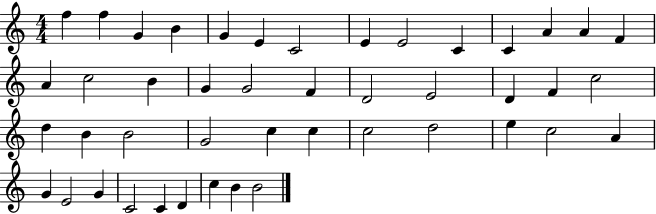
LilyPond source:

{
  \clef treble
  \numericTimeSignature
  \time 4/4
  \key c \major
  f''4 f''4 g'4 b'4 | g'4 e'4 c'2 | e'4 e'2 c'4 | c'4 a'4 a'4 f'4 | \break a'4 c''2 b'4 | g'4 g'2 f'4 | d'2 e'2 | d'4 f'4 c''2 | \break d''4 b'4 b'2 | g'2 c''4 c''4 | c''2 d''2 | e''4 c''2 a'4 | \break g'4 e'2 g'4 | c'2 c'4 d'4 | c''4 b'4 b'2 | \bar "|."
}